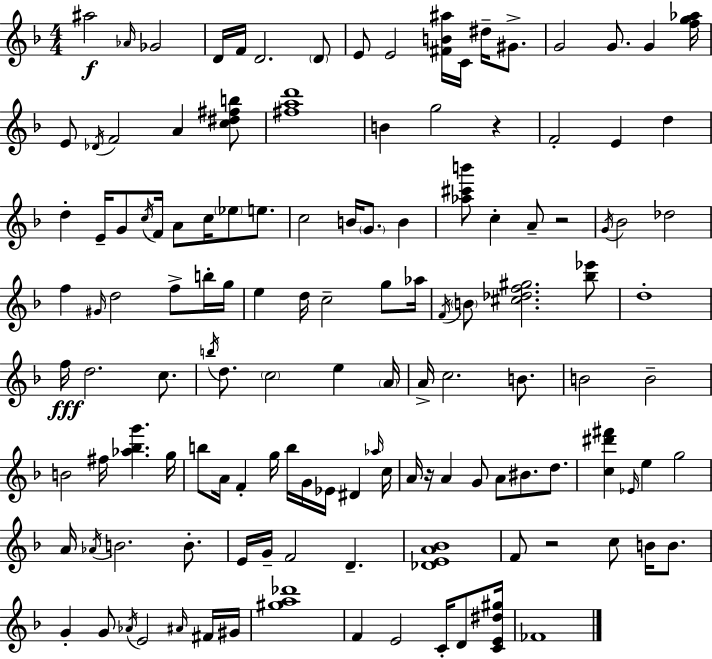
A#5/h {Ab4/s} Gb4/h D4/s F4/s D4/h. D4/e E4/e E4/h [F#4,B4,A#5]/s C4/s D#5/s G#4/e. G4/h G4/e. G4/q [F5,G5,Ab5]/s E4/e {Db4/s} F4/h A4/q [C5,D#5,F#5,B5]/e [F#5,A5,D6]/w B4/q G5/h R/q F4/h E4/q D5/q D5/q E4/s G4/e {C5/s} F4/s A4/e C5/s Eb5/e E5/e. C5/h B4/s G4/e. B4/q [Ab5,C#6,B6]/e C5/q A4/e R/h {G4/s} Bb4/h Db5/h F5/q {G#4/s} D5/h F5/e B5/s G5/s E5/q D5/s C5/h G5/e Ab5/s {F4/s} B4/e [C#5,Db5,F5,G#5]/h. [Bb5,Eb6]/e D5/w F5/s D5/h. C5/e. {B5/s} D5/e. C5/h E5/q A4/s A4/s C5/h. B4/e. B4/h B4/h B4/h F#5/s [Ab5,Bb5,G6]/q. G5/s B5/e A4/s F4/q G5/s B5/s G4/s Eb4/s D#4/q {Ab5/s} C5/s A4/s R/s A4/q G4/e A4/e B#4/e. D5/e. [C5,D#6,F#6]/q {Eb4/s} E5/q G5/h A4/s {Ab4/s} B4/h. B4/e. E4/s G4/s F4/h D4/q. [Db4,E4,A4,Bb4]/w F4/e R/h C5/e B4/s B4/e. G4/q G4/e {Ab4/s} E4/h {A#4/s} F#4/s G#4/s [G#5,A5,Db6]/w F4/q E4/h C4/s D4/e [C4,E4,D#5,G#5]/s Fb4/w